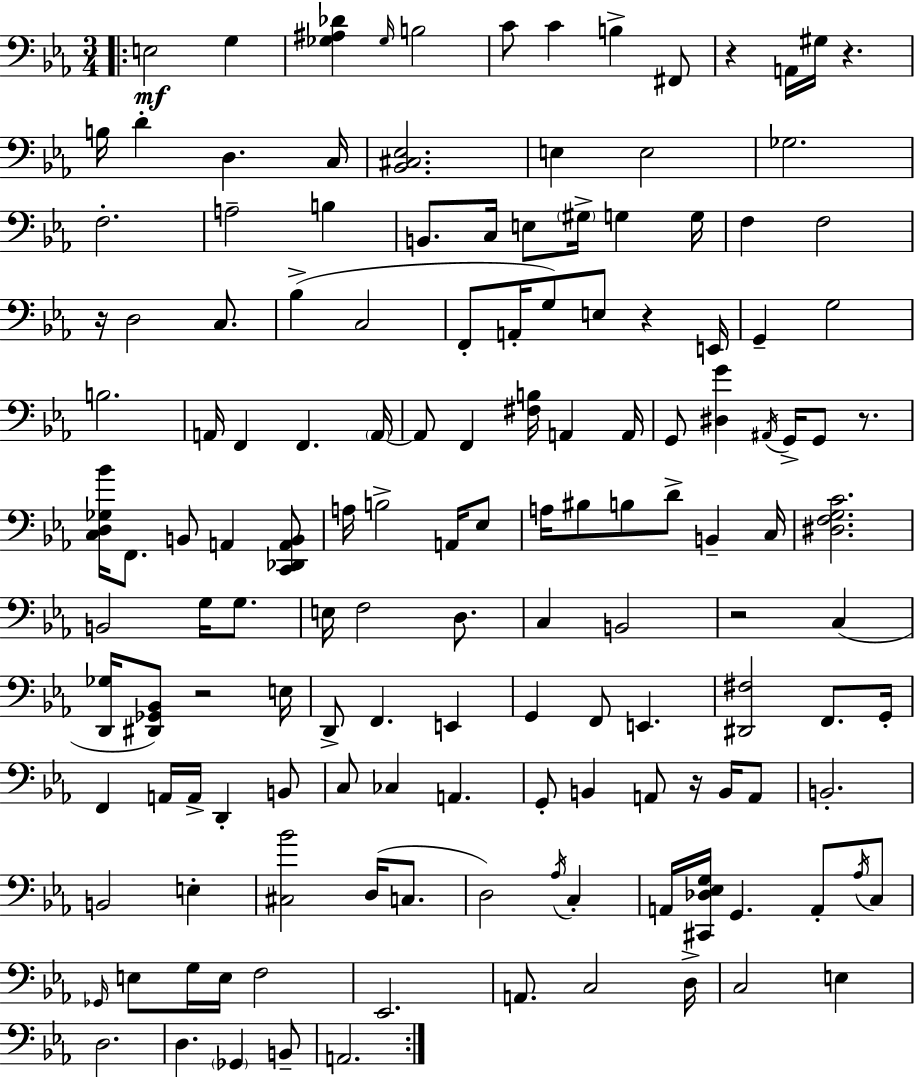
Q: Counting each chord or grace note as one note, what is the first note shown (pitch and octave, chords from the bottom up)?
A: E3